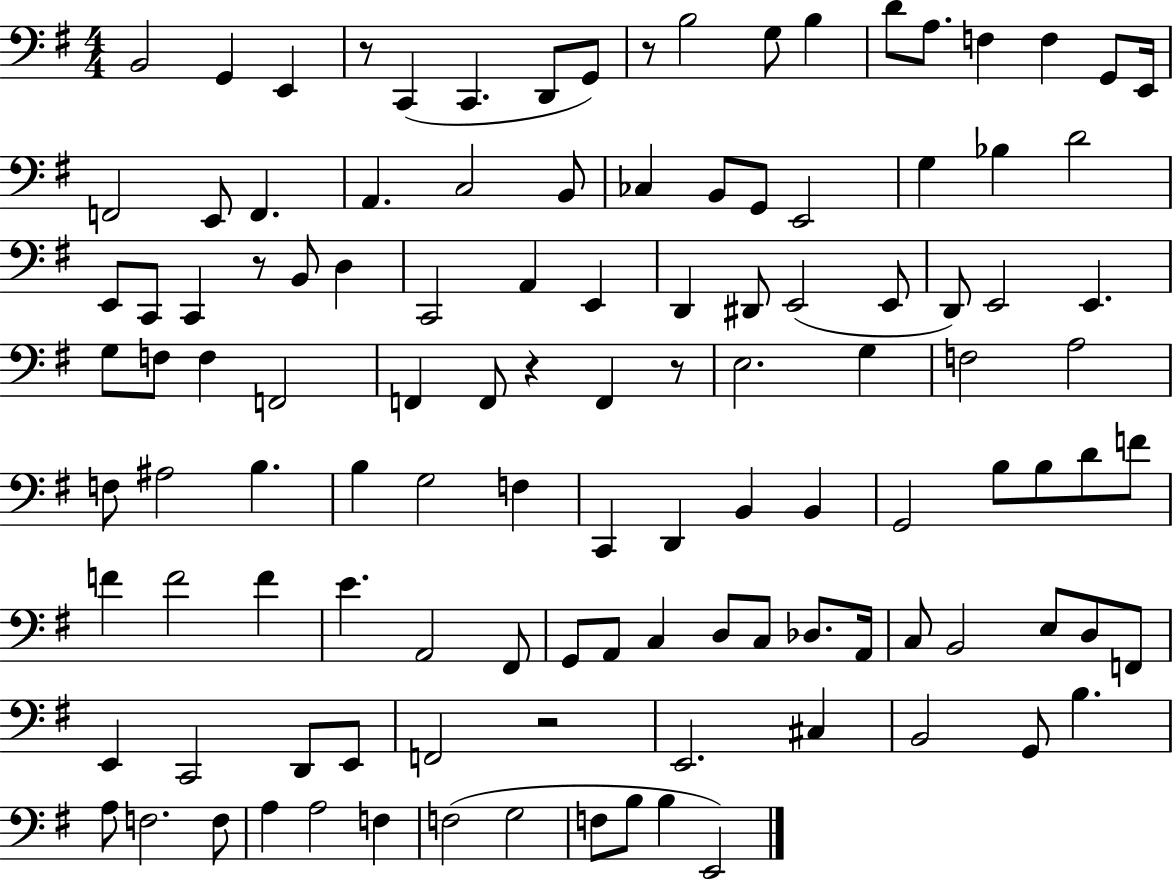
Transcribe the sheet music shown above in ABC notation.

X:1
T:
M:4/4
L:1/8
K:G clef=bass
B,,4 G,,2 E,,2 | z (C,,2 C,,3 D,, G,,) | z B,4 G, B,2 | D A,3/2 =F,2 =F,2 G,, E,,/2 |
=F,,4 E,, =F,,3 | A,,3 C,4 B,, | _C,2 B,, G,, E,,4 | G,2 _B,2 D4 |
E,, C,, C,,2 z B,, D,2 | C,,4 A,,2 E,,2 | D,,2 ^D,, (E,,4 E,, | D,,) E,,4 E,,3 |
G, =F, =F,2 =F,,4 | =F,,2 =F,, z2 =F,,2 z | E,6 G,2 | =F,4 A,4 |
=F, ^A,4 B,3 | B,2 G,4 =F,2 | C,,2 D,,2 B,,2 B,,2 | G,,4 B, B, D =F |
=F2 =F4 =F2 | E3 A,,4 F,, | G,, A,, C,2 D, C, _D,3/2 A,,/2 | C, B,,4 E, D, =F,, |
E,,2 C,,4 D,, E,, | =F,,4 z4 | E,,6 ^C,2 | B,,4 G,, B,3 |
A, =F,6 =F, | A,2 A,4 =F,2 | (=F,4 G,4 | =F, B, B,2 E,,4) |]